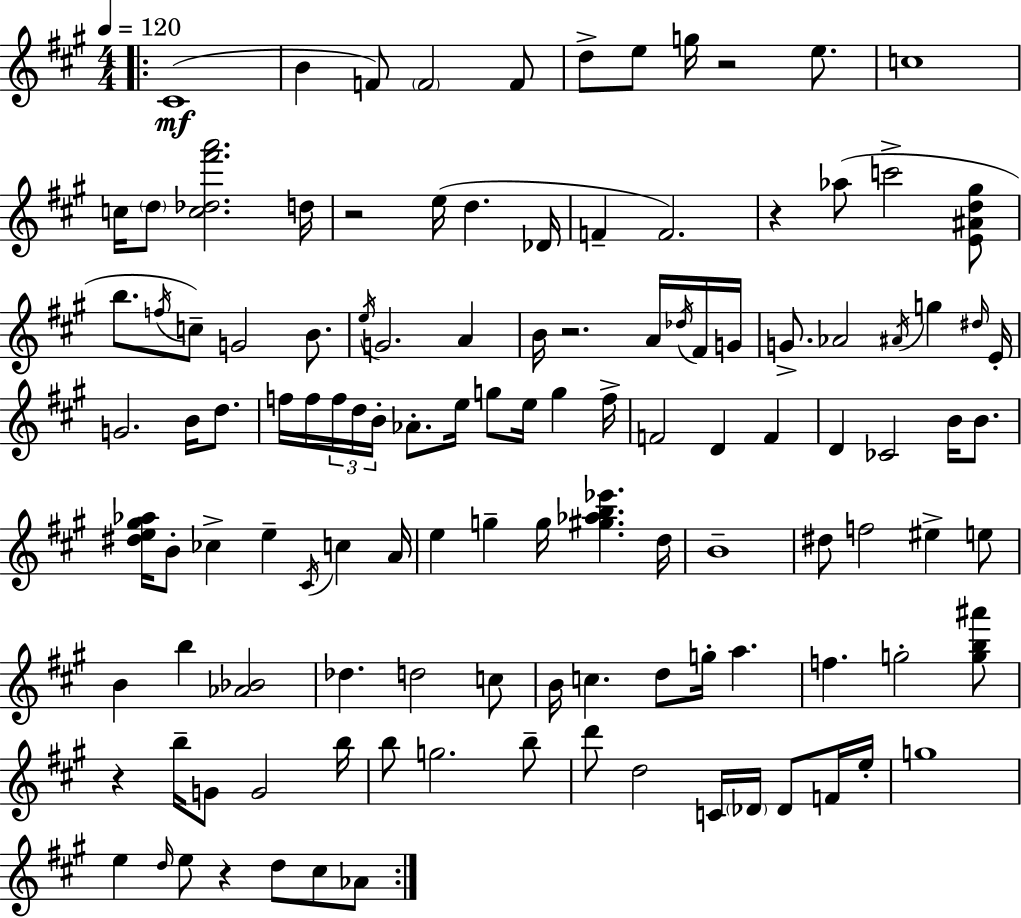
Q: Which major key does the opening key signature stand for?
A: A major